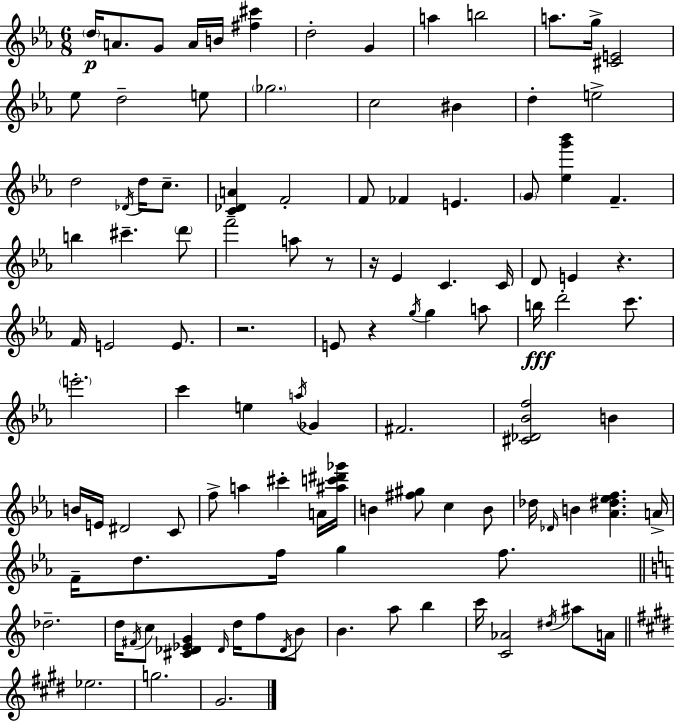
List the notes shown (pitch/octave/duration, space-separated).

D5/s A4/e. G4/e A4/s B4/s [F#5,C#6]/q D5/h G4/q A5/q B5/h A5/e. G5/s [C#4,E4]/h Eb5/e D5/h E5/e Gb5/h. C5/h B#4/q D5/q E5/h D5/h {Db4/s} D5/s C5/e. [C4,Db4,A4]/q F4/h F4/e Fb4/q E4/q. G4/e [Eb5,G6,Bb6]/q F4/q. B5/q C#6/q. D6/e F6/h A5/e R/e R/s Eb4/q C4/q. C4/s D4/e E4/q R/q. F4/s E4/h E4/e. R/h. E4/e R/q {G5/s} G5/q A5/e B5/s D6/h C6/e. E6/h. C6/q E5/q {A5/s} Gb4/q F#4/h. [C#4,Db4,Bb4,F5]/h B4/q B4/s E4/s D#4/h C4/e F5/e A5/q C#6/q A4/s [A#5,C6,D#6,Gb6]/s B4/q [F#5,G#5]/e C5/q B4/e Db5/s {Db4/s} B4/q [Ab4,D#5,Eb5,F5]/q. A4/s F4/s D5/e. F5/s G5/q F5/e. Db5/h. D5/s {F#4/s} C5/e [C#4,Db4,Eb4,G4]/q {Db4/s} D5/s F5/e {Db4/s} B4/e B4/q. A5/e B5/q C6/s [C4,Ab4]/h {D#5/s} A#5/e A4/s Eb5/h. G5/h. G#4/h.